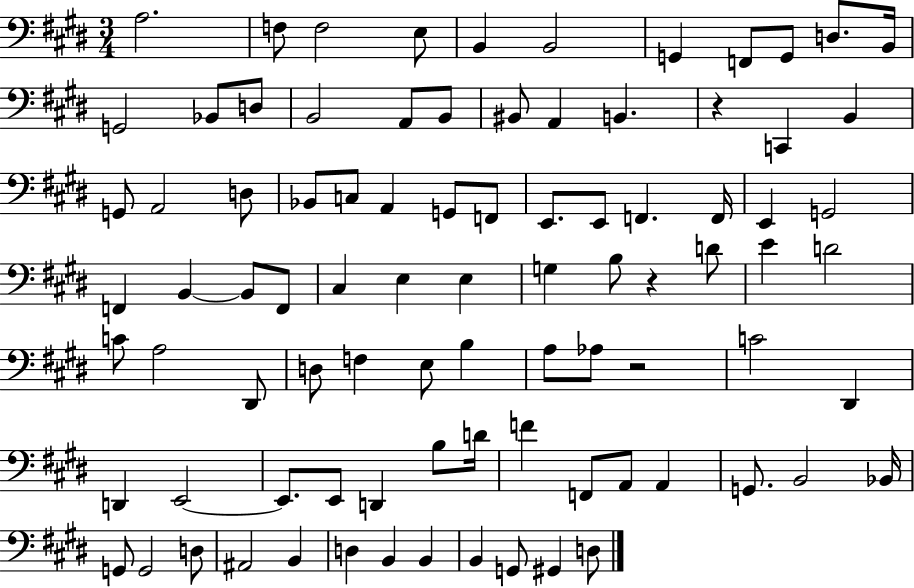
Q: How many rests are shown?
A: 3